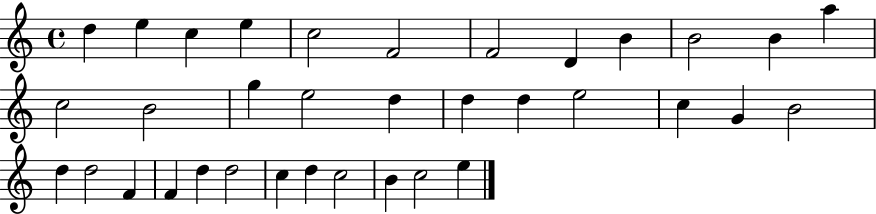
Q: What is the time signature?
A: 4/4